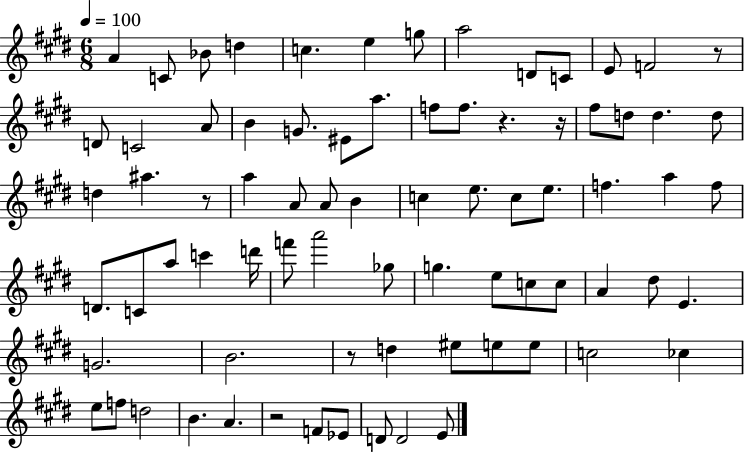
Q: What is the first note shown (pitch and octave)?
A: A4